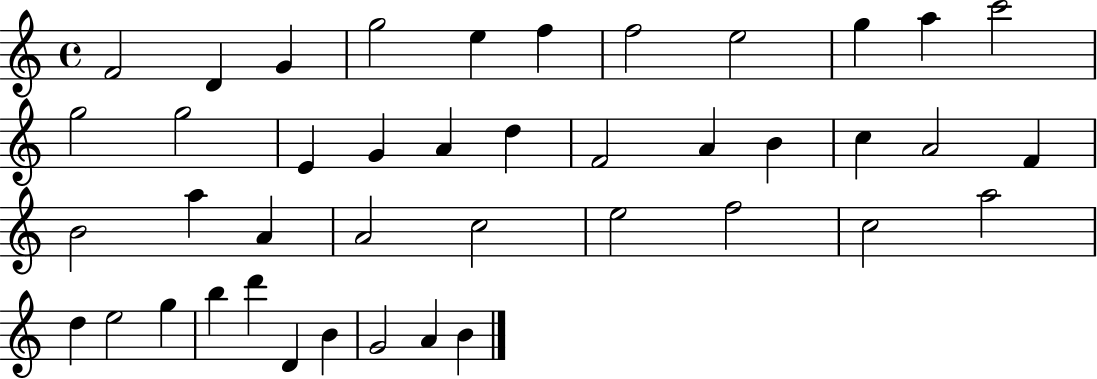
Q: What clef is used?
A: treble